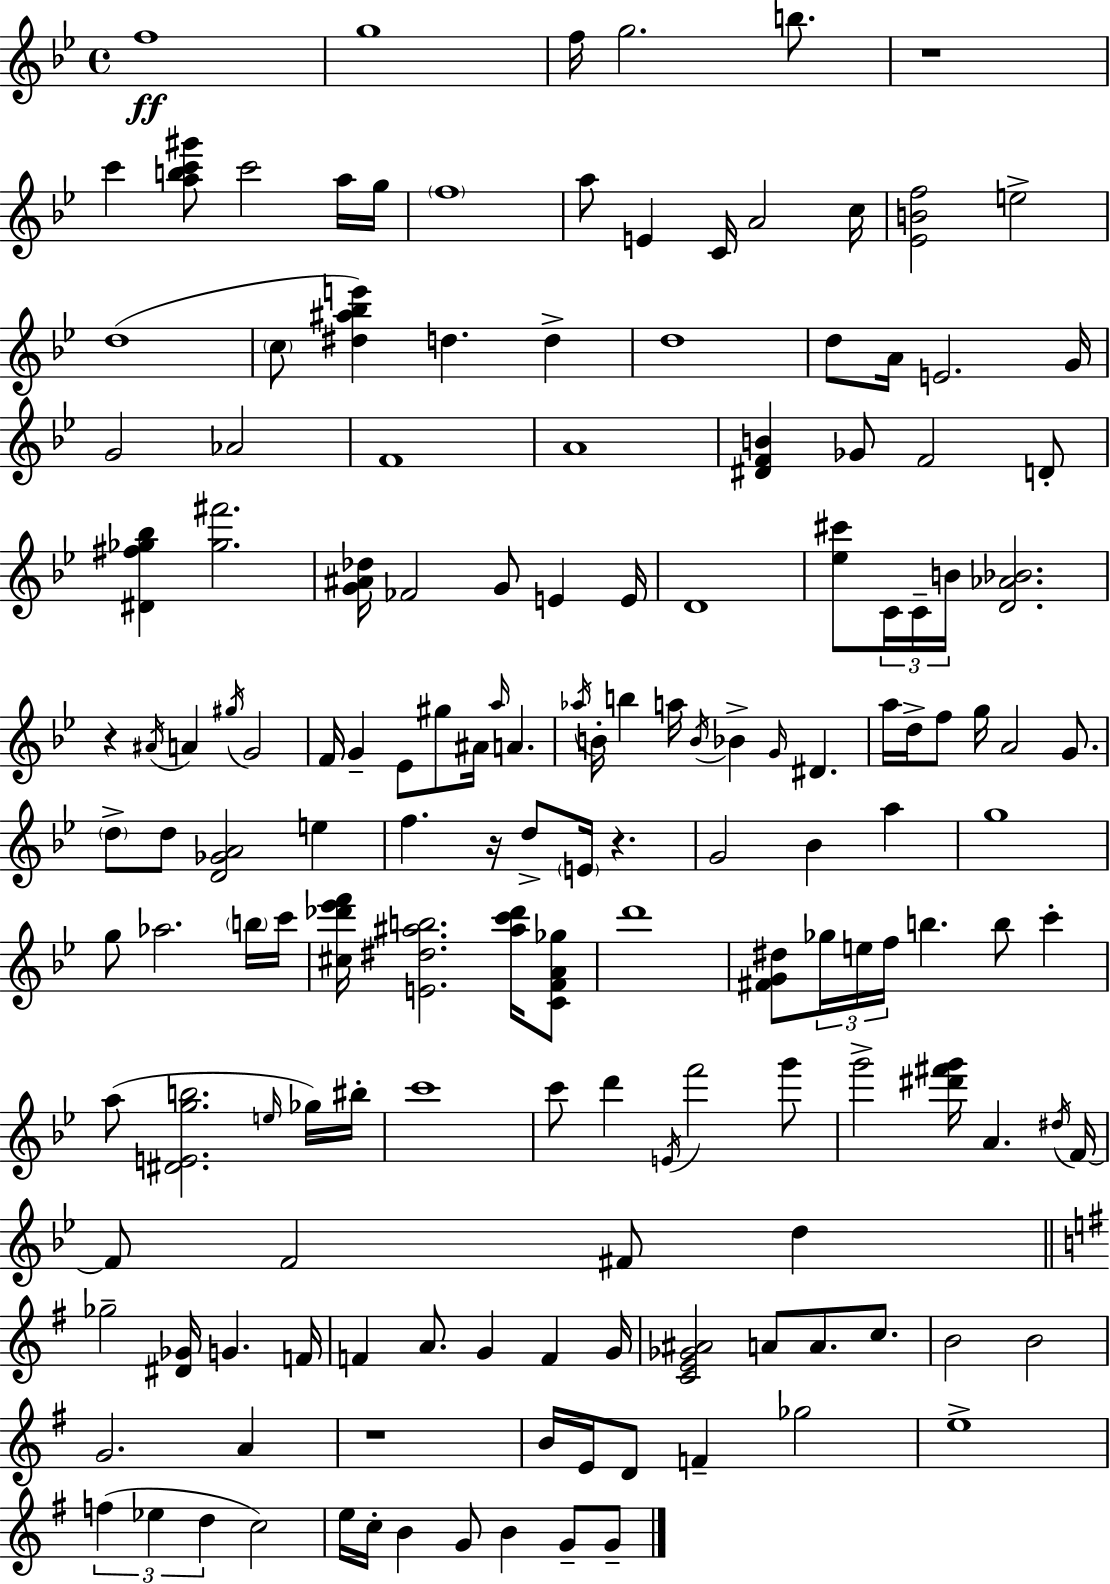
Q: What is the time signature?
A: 4/4